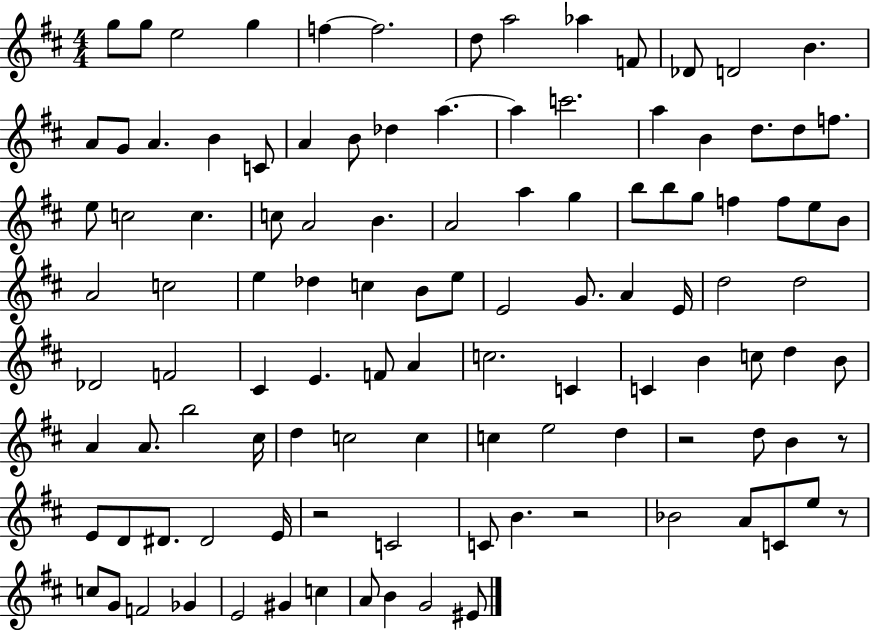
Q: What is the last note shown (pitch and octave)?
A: E#4